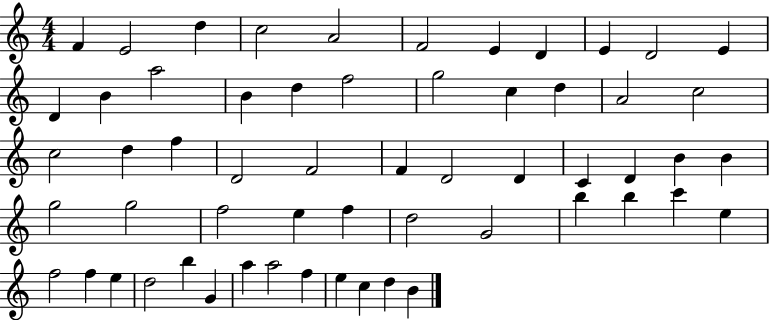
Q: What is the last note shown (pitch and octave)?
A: B4